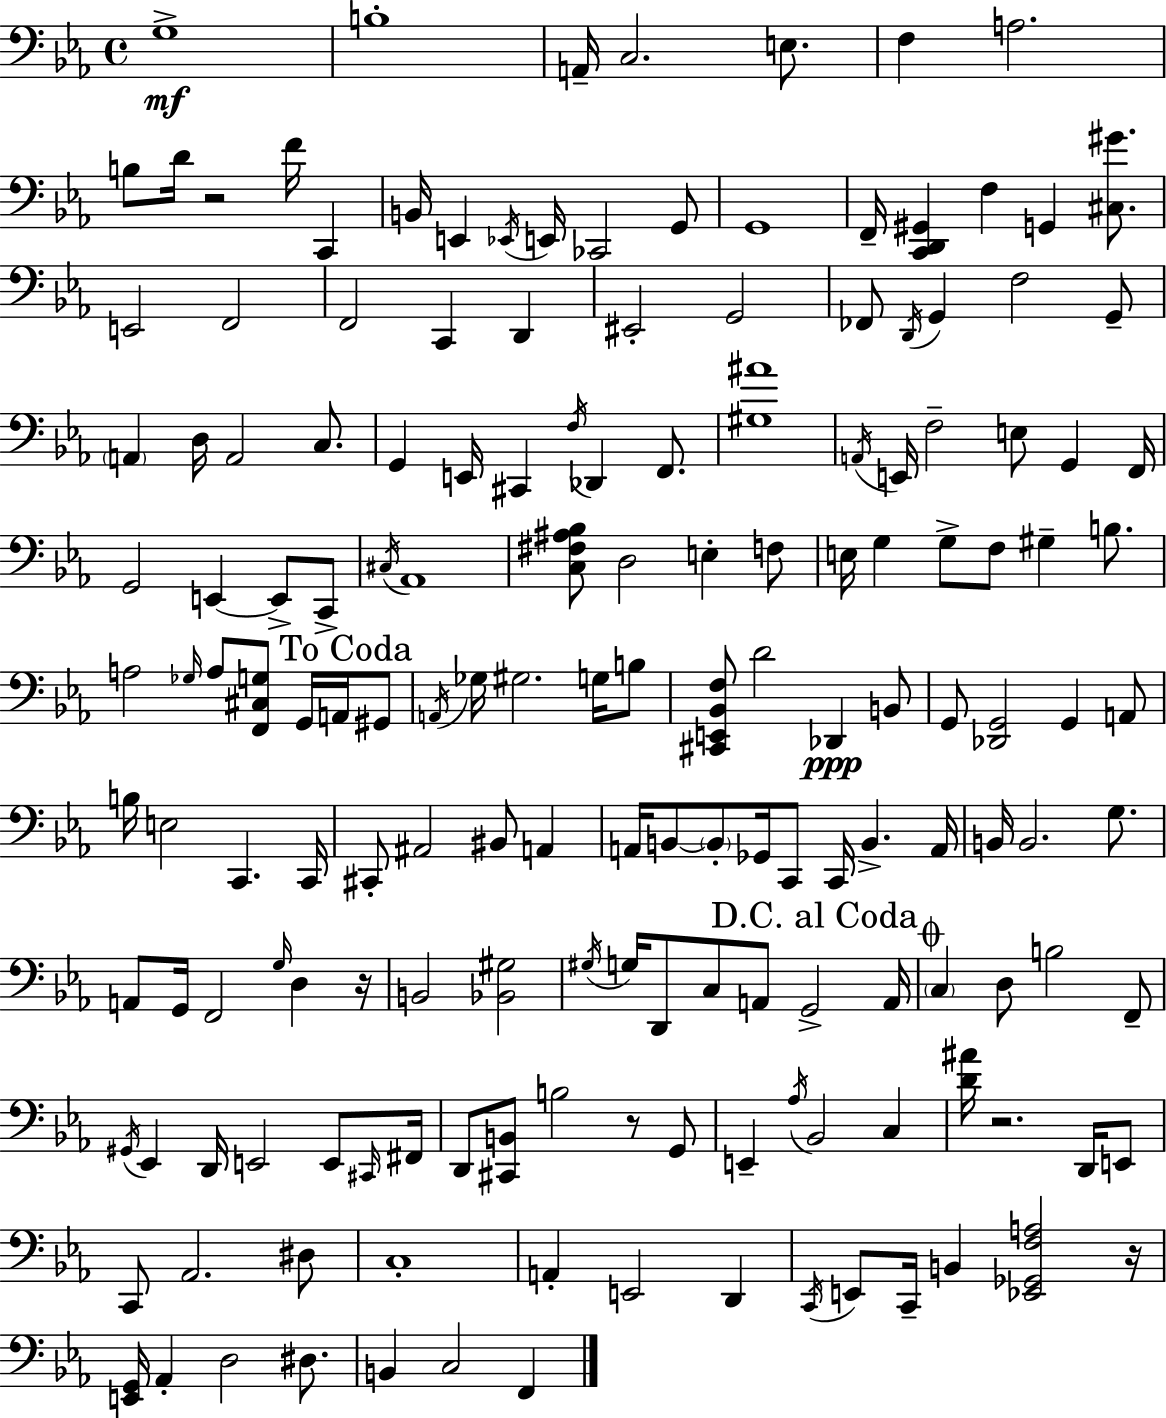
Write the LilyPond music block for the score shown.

{
  \clef bass
  \time 4/4
  \defaultTimeSignature
  \key ees \major
  g1->\mf | b1-. | a,16-- c2. e8. | f4 a2. | \break b8 d'16 r2 f'16 c,4 | b,16 e,4 \acciaccatura { ees,16 } e,16 ces,2 g,8 | g,1 | f,16-- <c, d, gis,>4 f4 g,4 <cis gis'>8. | \break e,2 f,2 | f,2 c,4 d,4 | eis,2-. g,2 | fes,8 \acciaccatura { d,16 } g,4 f2 g,8-- | \break \parenthesize a,4 d16 a,2 c8. | g,4 e,16 cis,4 \acciaccatura { f16 } des,4 f,8. | <gis ais'>1 | \acciaccatura { a,16 } e,16 f2-- e8 g,4 f,16 | \break g,2 e,4~ e,8-> c,8-> | \acciaccatura { cis16 } aes,1 | <c fis ais bes>8 d2 e4-. f8 | e16 g4 g8-> f8 gis4-- b8. | \break a2 \grace { ges16 } a8 <f, cis g>8 g,16 a,16 gis,8 | \once \override Score.RehearsalMark.break-visibility = #begin-of-line-invisible \once \override Score.RehearsalMark.self-alignment-X = #RIGHT \mark "To Coda" \acciaccatura { a,16 } ges16 gis2. g16 b8 | <cis, e, bes, f>8 d'2 des,4\ppp b,8 | g,8 <des, g,>2 g,4 a,8 | \break b16 e2 c,4. c,16 | cis,8-. ais,2 bis,8 a,4 | a,16 b,8~ \parenthesize b,8-. ges,16 c,8 c,16 b,4.-> a,16 | b,16 b,2. g8. | \break a,8 g,16 f,2 \grace { g16 } d4 r16 | b,2 <bes, gis>2 | \acciaccatura { gis16 } g16 d,8 c8 a,8 g,2-> a,16 | \once \override Score.RehearsalMark.break-visibility = #begin-of-line-invisible \once \override Score.RehearsalMark.self-alignment-X = #RIGHT \mark "D.C. al Coda" <>^\markup { \musicglyph "scripts.coda" } \parenthesize c4 d8 b2 f,8-- | \break \acciaccatura { gis,16 } ees,4 d,16 e,2 e,8 \grace { cis,16 } fis,16 | d,8 <cis, b,>8 b2 r8 g,8 | e,4-- \acciaccatura { aes16 } bes,2 c4 | <d' ais'>16 r2. d,16 e,8 | \break c,8 aes,2. dis8 | c1-. | a,4-. e,2 d,4 | \acciaccatura { c,16 } e,8 c,16-- b,4 <ees, ges, f a>2 r16 | \break <e, g,>16 aes,4-. d2 dis8. | b,4 c2 f,4 | \bar "|."
}